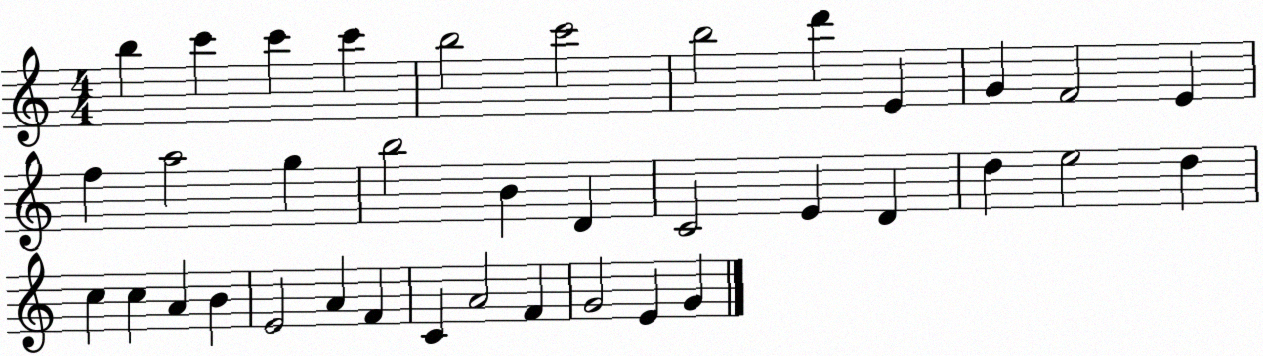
X:1
T:
M:4/4
L:1/8
K:C
b2 c'2 c'2 c'2 | b4 c'4 | b4 d'2 E2 | G2 F4 E2 |
f2 a4 g2 | b4 B2 D2 | C4 E2 D2 | d2 e4 d2 |
c2 c2 A2 B2 | E4 A2 F2 | C2 A4 F2 | G4 E2 G2 |]